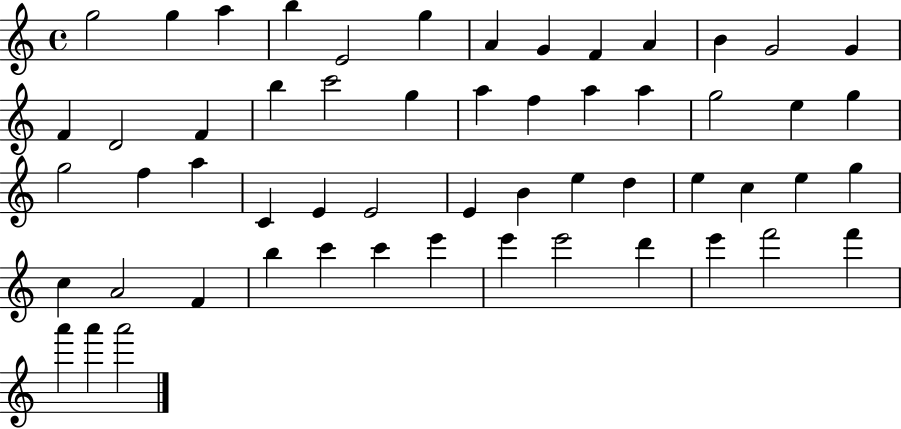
X:1
T:
M:C
L:1/8
K:C
g4 g2 a2 | b2 E4 g2 | A2 G2 F2 A2 | B2 G4 G2 |
F2 D4 F2 | b2 c'4 g2 | a2 f2 a2 a2 | g4 e2 g2 |
g4 f2 a2 | C2 E2 E4 | E2 B2 e2 d2 | e2 c2 e2 g2 |
c2 A4 F2 | b2 c'2 c'2 e'2 | e'2 e'4 d'2 | e'2 f'4 f'2 |
a'2 a'2 a'4 |]